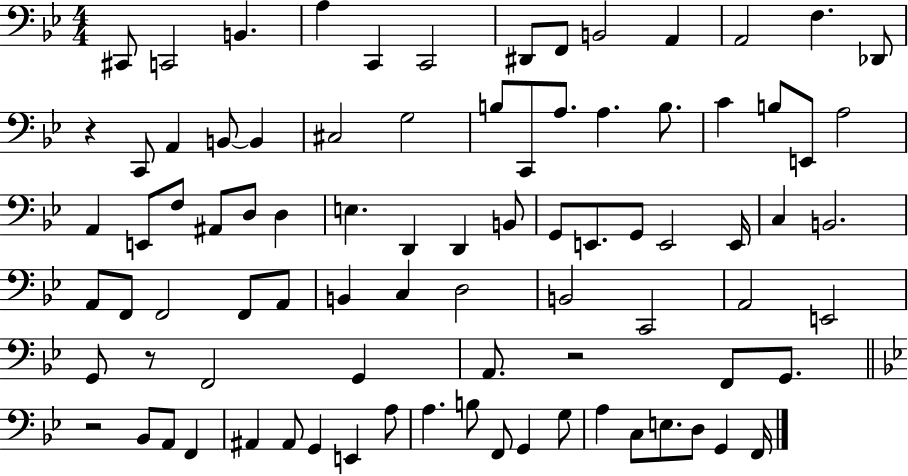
C#2/e C2/h B2/q. A3/q C2/q C2/h D#2/e F2/e B2/h A2/q A2/h F3/q. Db2/e R/q C2/e A2/q B2/e B2/q C#3/h G3/h B3/e C2/e A3/e. A3/q. B3/e. C4/q B3/e E2/e A3/h A2/q E2/e F3/e A#2/e D3/e D3/q E3/q. D2/q D2/q B2/e G2/e E2/e. G2/e E2/h E2/s C3/q B2/h. A2/e F2/e F2/h F2/e A2/e B2/q C3/q D3/h B2/h C2/h A2/h E2/h G2/e R/e F2/h G2/q A2/e. R/h F2/e G2/e. R/h Bb2/e A2/e F2/q A#2/q A#2/e G2/q E2/q A3/e A3/q. B3/e F2/e G2/q G3/e A3/q C3/e E3/e. D3/e G2/q F2/s